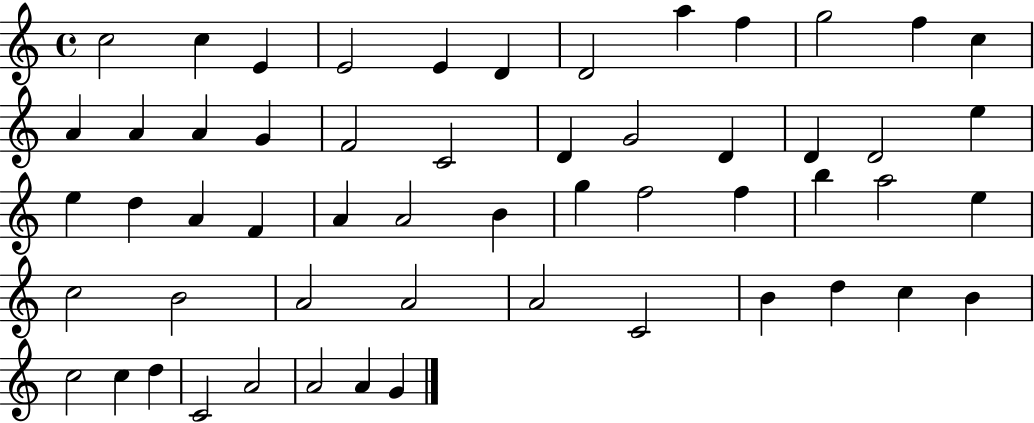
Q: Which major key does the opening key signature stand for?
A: C major